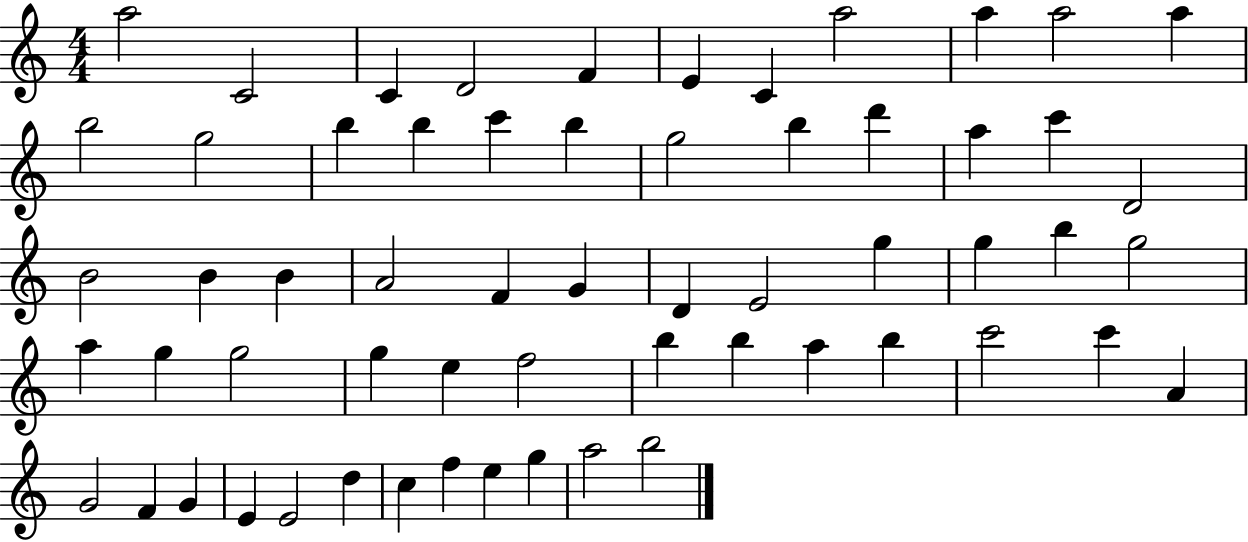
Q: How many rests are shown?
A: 0